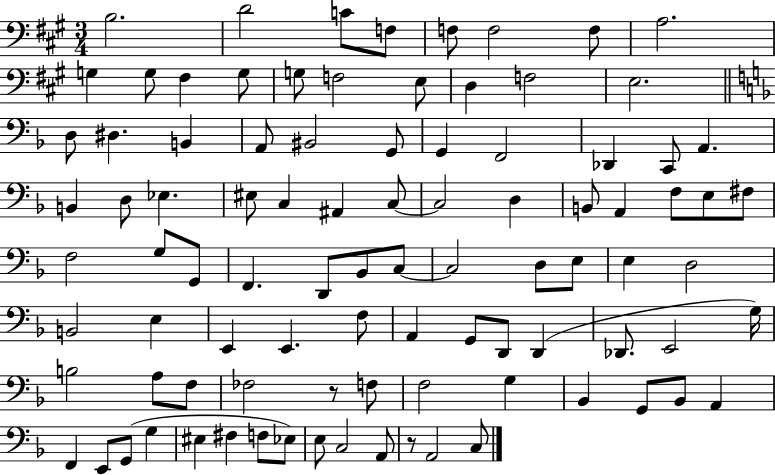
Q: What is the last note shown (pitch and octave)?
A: C3